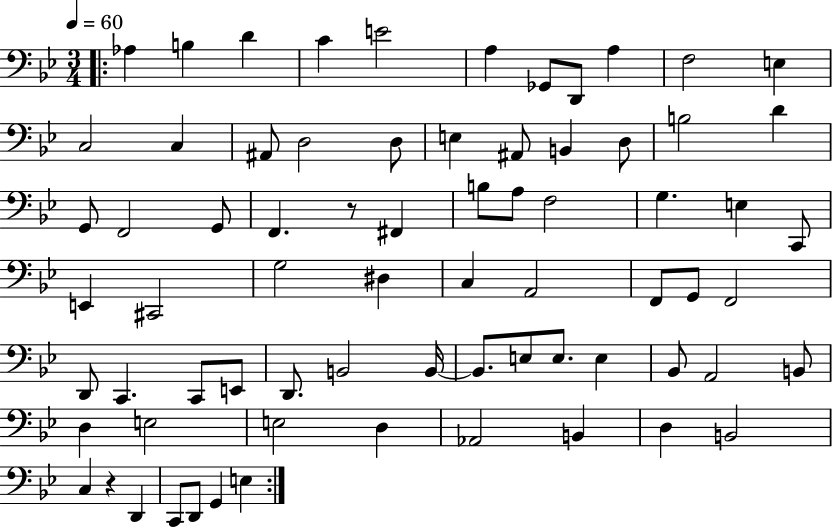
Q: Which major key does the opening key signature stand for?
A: Bb major